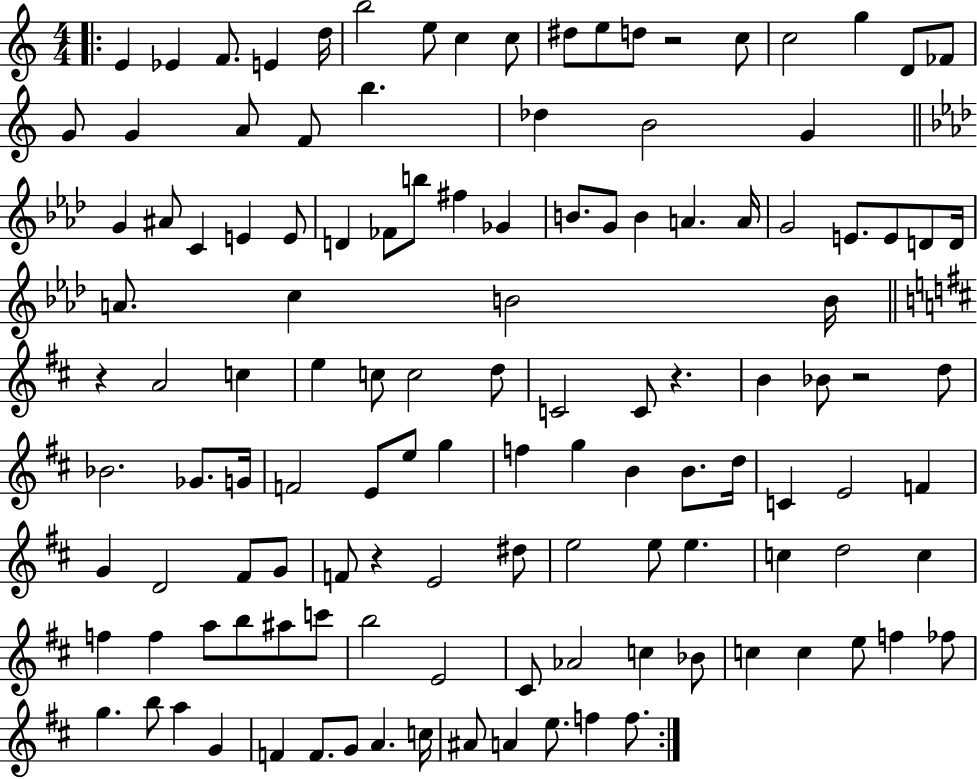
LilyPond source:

{
  \clef treble
  \numericTimeSignature
  \time 4/4
  \key c \major
  \repeat volta 2 { \bar ".|:" e'4 ees'4 f'8. e'4 d''16 | b''2 e''8 c''4 c''8 | dis''8 e''8 d''8 r2 c''8 | c''2 g''4 d'8 fes'8 | \break g'8 g'4 a'8 f'8 b''4. | des''4 b'2 g'4 | \bar "||" \break \key aes \major g'4 ais'8 c'4 e'4 e'8 | d'4 fes'8 b''8 fis''4 ges'4 | b'8. g'8 b'4 a'4. a'16 | g'2 e'8. e'8 d'8 d'16 | \break a'8. c''4 b'2 b'16 | \bar "||" \break \key d \major r4 a'2 c''4 | e''4 c''8 c''2 d''8 | c'2 c'8 r4. | b'4 bes'8 r2 d''8 | \break bes'2. ges'8. g'16 | f'2 e'8 e''8 g''4 | f''4 g''4 b'4 b'8. d''16 | c'4 e'2 f'4 | \break g'4 d'2 fis'8 g'8 | f'8 r4 e'2 dis''8 | e''2 e''8 e''4. | c''4 d''2 c''4 | \break f''4 f''4 a''8 b''8 ais''8 c'''8 | b''2 e'2 | cis'8 aes'2 c''4 bes'8 | c''4 c''4 e''8 f''4 fes''8 | \break g''4. b''8 a''4 g'4 | f'4 f'8. g'8 a'4. c''16 | ais'8 a'4 e''8. f''4 f''8. | }
}